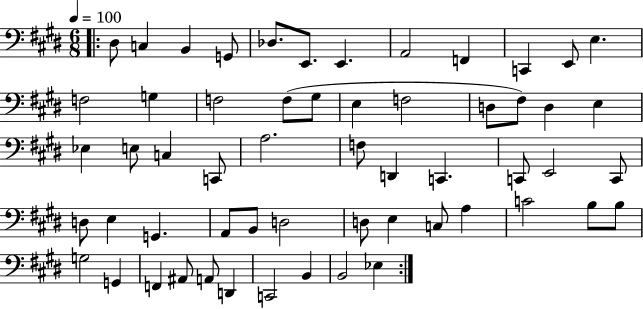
D#3/e C3/q B2/q G2/e Db3/e. E2/e. E2/q. A2/h F2/q C2/q E2/e E3/q. F3/h G3/q F3/h F3/e G#3/e E3/q F3/h D3/e F#3/e D3/q E3/q Eb3/q E3/e C3/q C2/e A3/h. F3/e D2/q C2/q. C2/e E2/h C2/e D3/e E3/q G2/q. A2/e B2/e D3/h D3/e E3/q C3/e A3/q C4/h B3/e B3/e G3/h G2/q F2/q A#2/e A2/e D2/q C2/h B2/q B2/h Eb3/q